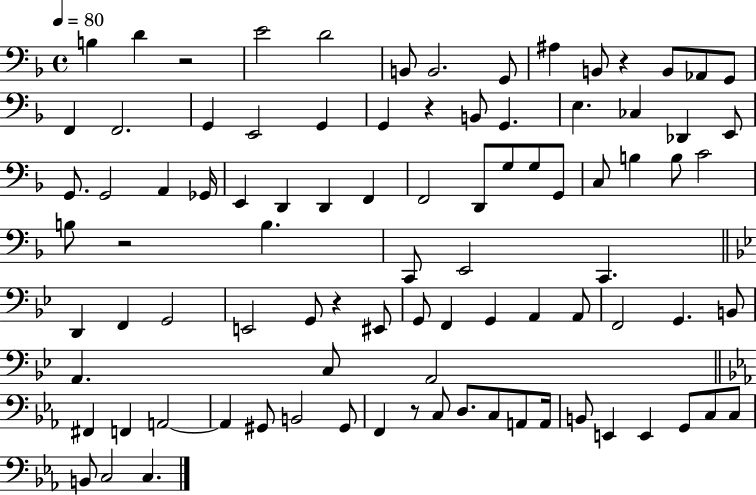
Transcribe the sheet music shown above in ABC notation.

X:1
T:
M:C
L:1/8
Q:1/4=80
K:F clef=bass
=B,2 D2 z4 | E4 D4 | =B,, =B,,6 G,, | ^A,2 =B,, z2 =B,, _A,, G,, |
F,,2 F,,6 | G,,2 E,,4 G,,2 | G,,2 z2 =B,, G,,3 | E,3 _C,2 _D,,2 E,, |
G,,3/2 G,,4 A,,2 _G,,/2 | E,,2 D,,2 D,,2 F,,2 | F,,4 D,, G, G, G,, | C, =B,2 =B, C4 |
=B, z4 =B,3 | C,, E,,4 C,,3 ||
K:Bb clef=bass
D,,2 F,,2 G,,4 | =E,,4 G,, z2 ^E,, | G,, F,,2 G,,2 A,,2 A,, | F,,4 G,,3 =B,, |
A,,3 C, A,,4 ||
K:Eb clef=bass
^F,,2 =F,,2 =A,,4- | =A,,2 ^G,, =B,,4 ^G,, | F,,2 z C, D,3/2 C, =A,, =A,,/2 | =B,, =E,,2 =E,,2 G,, C, C, |
=B,, C,4 C,3 |]